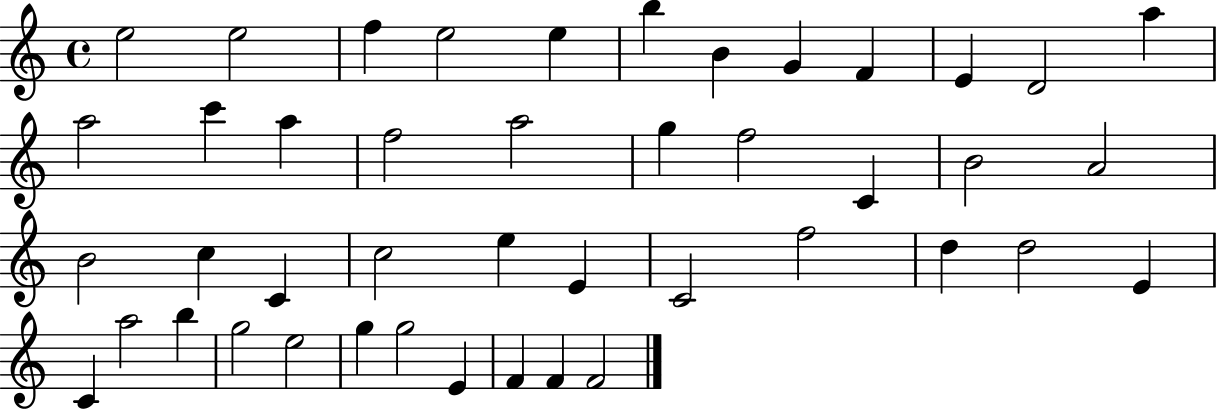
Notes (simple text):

E5/h E5/h F5/q E5/h E5/q B5/q B4/q G4/q F4/q E4/q D4/h A5/q A5/h C6/q A5/q F5/h A5/h G5/q F5/h C4/q B4/h A4/h B4/h C5/q C4/q C5/h E5/q E4/q C4/h F5/h D5/q D5/h E4/q C4/q A5/h B5/q G5/h E5/h G5/q G5/h E4/q F4/q F4/q F4/h